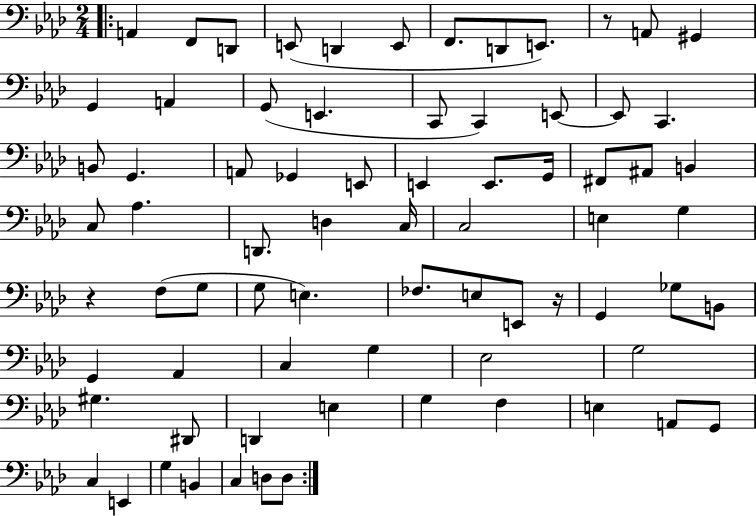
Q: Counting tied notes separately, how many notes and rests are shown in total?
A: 74